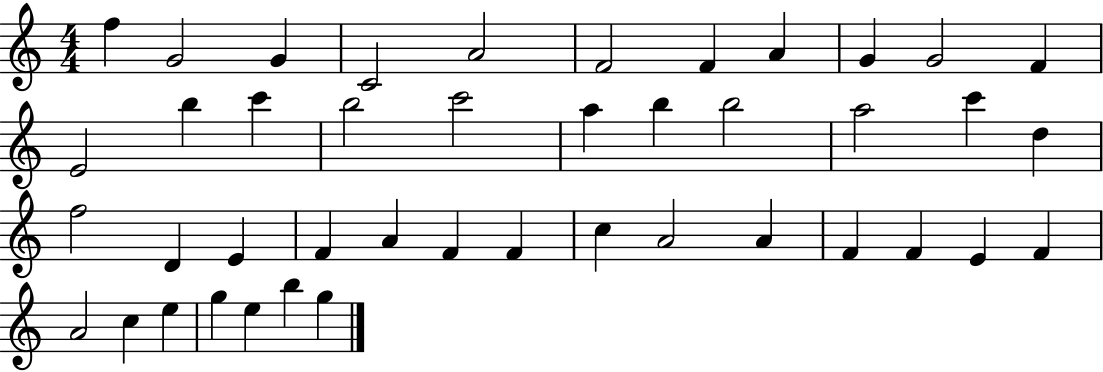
F5/q G4/h G4/q C4/h A4/h F4/h F4/q A4/q G4/q G4/h F4/q E4/h B5/q C6/q B5/h C6/h A5/q B5/q B5/h A5/h C6/q D5/q F5/h D4/q E4/q F4/q A4/q F4/q F4/q C5/q A4/h A4/q F4/q F4/q E4/q F4/q A4/h C5/q E5/q G5/q E5/q B5/q G5/q